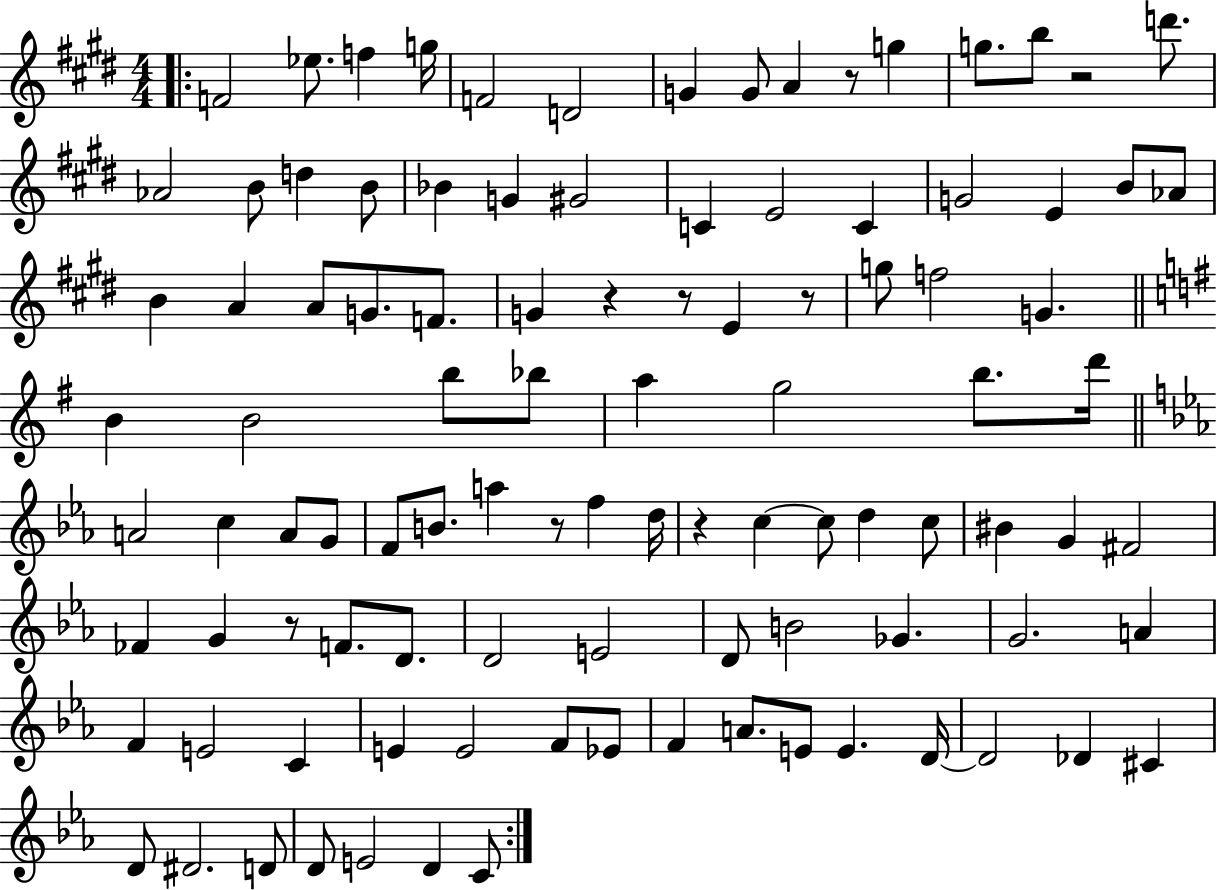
F4/h Eb5/e. F5/q G5/s F4/h D4/h G4/q G4/e A4/q R/e G5/q G5/e. B5/e R/h D6/e. Ab4/h B4/e D5/q B4/e Bb4/q G4/q G#4/h C4/q E4/h C4/q G4/h E4/q B4/e Ab4/e B4/q A4/q A4/e G4/e. F4/e. G4/q R/q R/e E4/q R/e G5/e F5/h G4/q. B4/q B4/h B5/e Bb5/e A5/q G5/h B5/e. D6/s A4/h C5/q A4/e G4/e F4/e B4/e. A5/q R/e F5/q D5/s R/q C5/q C5/e D5/q C5/e B#4/q G4/q F#4/h Fb4/q G4/q R/e F4/e. D4/e. D4/h E4/h D4/e B4/h Gb4/q. G4/h. A4/q F4/q E4/h C4/q E4/q E4/h F4/e Eb4/e F4/q A4/e. E4/e E4/q. D4/s D4/h Db4/q C#4/q D4/e D#4/h. D4/e D4/e E4/h D4/q C4/e